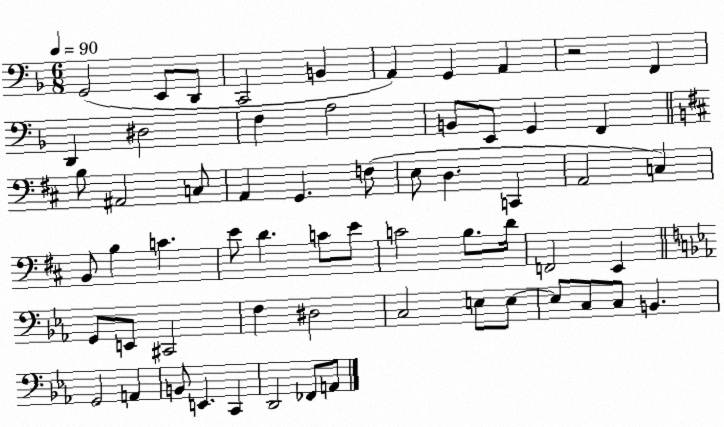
X:1
T:
M:6/8
L:1/8
Q:1/4=90
K:F clef=bass
(G,,4 E,, D,, | C,,4 =B,,2 | A,,2) G,,2 A,,2 | z4 F,,2 |
D,,2 ^D,4 | F,2 A,4 | =B,, E,, G,,2 F,,2 ||
K:Bm clef=bass
B, ^A,,4 =C, | A,,2 G,,3 (=F, | E, D,3 =C,,2 | A,,4 =C,2) |
B,, B,2 =C3 | E D3 =C E | =C4 B,3/2 D/2 | =F,,4 E,,2 ||
K:Eb clef=bass
G,, =E,, ^C,,4 | F,2 ^D,4 | C,4 =E, =E,- | =E, C, C, =B,,3 |
G,,4 =A,,2 | =B,, =E,,3 C,,2 | D,,4 _F,, =A,, |]